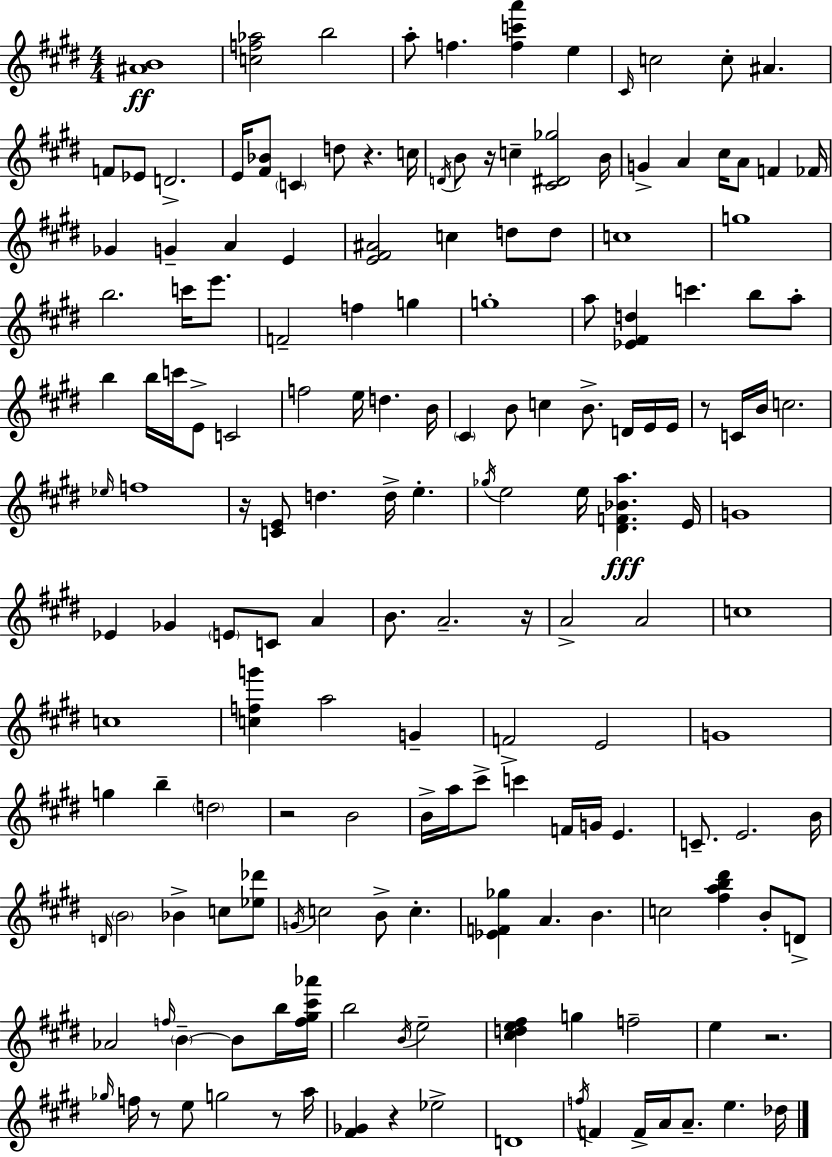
[A#4,B4]/w [C5,F5,Ab5]/h B5/h A5/e F5/q. [F5,C6,A6]/q E5/q {C#4/s} C5/h C5/e A#4/q. F4/e Eb4/e D4/h. E4/s [F#4,Bb4]/e C4/q D5/e R/q. C5/s {D4/s} B4/e R/s C5/q [C#4,D#4,Gb5]/h B4/s G4/q A4/q C#5/s A4/e F4/q Fb4/s Gb4/q G4/q A4/q E4/q [E4,F#4,A#4]/h C5/q D5/e D5/e C5/w G5/w B5/h. C6/s E6/e. F4/h F5/q G5/q G5/w A5/e [Eb4,F#4,D5]/q C6/q. B5/e A5/e B5/q B5/s C6/s E4/e C4/h F5/h E5/s D5/q. B4/s C#4/q B4/e C5/q B4/e. D4/s E4/s E4/s R/e C4/s B4/s C5/h. {Eb5/s} F5/w R/s [C4,E4]/e D5/q. D5/s E5/q. {Gb5/s} E5/h E5/s [D#4,F4,Bb4,A5]/q. E4/s G4/w Eb4/q Gb4/q E4/e C4/e A4/q B4/e. A4/h. R/s A4/h A4/h C5/w C5/w [C5,F5,G6]/q A5/h G4/q F4/h E4/h G4/w G5/q B5/q D5/h R/h B4/h B4/s A5/s C#6/e C6/q F4/s G4/s E4/q. C4/e. E4/h. B4/s {D4/s} B4/h Bb4/q C5/e [Eb5,Db6]/e {G4/s} C5/h B4/e C5/q. [Eb4,F4,Gb5]/q A4/q. B4/q. C5/h [F#5,A5,B5,D#6]/q B4/e D4/e Ab4/h {F5/s} B4/q B4/e B5/s [F5,G#5,C#6,Ab6]/s B5/h {B4/s} E5/h [C#5,D5,E5,F#5]/q G5/q F5/h E5/q R/h. {Gb5/s} F5/s R/e E5/e G5/h R/e A5/s [F#4,Gb4]/q R/q Eb5/h D4/w {F5/s} F4/q F4/s A4/s A4/e. E5/q. Db5/s